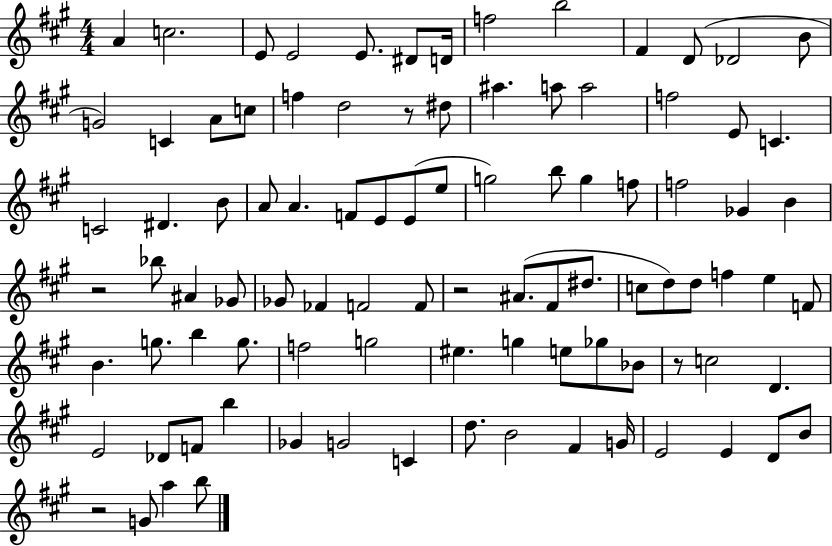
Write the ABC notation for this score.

X:1
T:
M:4/4
L:1/8
K:A
A2 =c6 | E E4 E3/2 ^D =D/2 | =f4 b4 | F2 (D _D4 B |
=G4) =C2 A =c | =f2 d4 z ^d | ^a3 =a =a4 | =f4 E =C3 |
=C4 ^D3 B | A A3 =F E (E e | =g4) b =g2 =f | =f4 _G2 B2 |
z4 _b ^A2 _G | _G _F2 =F4 =F | z4 (^A3/2 F ^d3/2 | =c d) d =f2 e2 =F |
B3 =g3/2 b2 =g3/2 | =f4 =g4 | ^e3 =g2 =e _g _B | z =c4 D3 |
E4 _D =F b2 | _G2 =G4 =C2 | d3/2 B4 F2 =G/2 | E4 E2 D B |
z4 =G a2 b |]